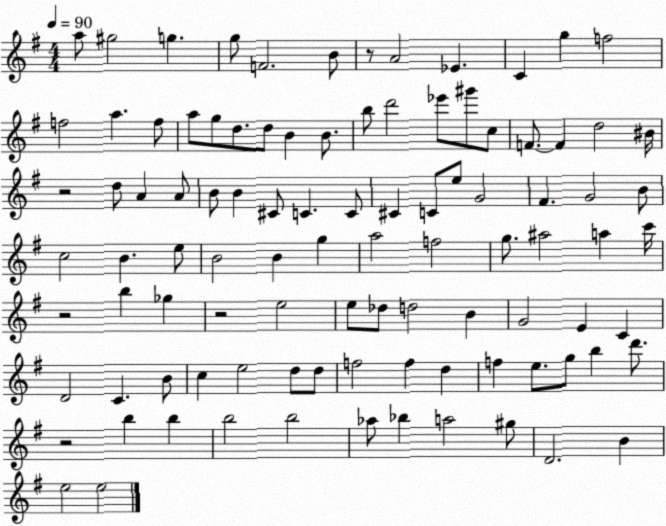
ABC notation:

X:1
T:
M:4/4
L:1/8
Q:1/4=90
K:G
a ^g4 =g3 | g =F6 B | z A4 _E3 | C2 g2 =f4 |
=f4 a3 =f | a g d3/2 d B2 B3/2 | b d'4 _e' ^g' c | =F3/2- =F2 d4 ^B/2 |
z4 d A2 A | B B2 ^C =C3 =C | ^C2 =C e G4 | F3 G4 B |
c4 B3 e | B4 B2 g2 | a4 =f4 | g3/2 ^a4 =a2 c'/2 |
z4 b2 _g2 | z4 e4 | e _d =d4 B2 | G4 E2 C2 |
D4 C3 B | c2 e4 d d | =f4 =f2 d2 | =f2 e3/2 g b2 d'3/2 |
z4 b2 b2 | b4 b4 | _a _b2 =a4 ^g | D6 B2 |
e4 e4 |]